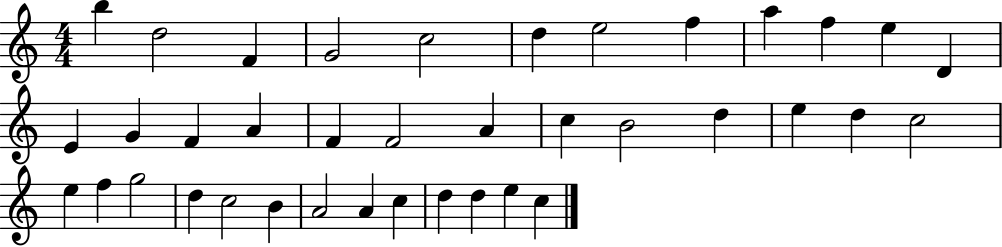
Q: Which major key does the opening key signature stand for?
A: C major